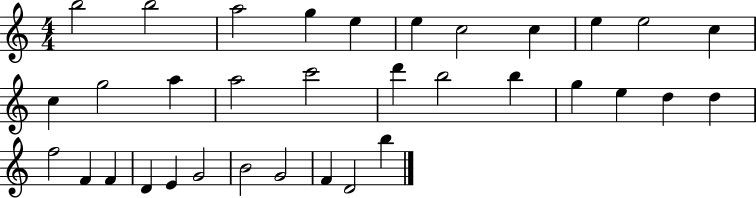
{
  \clef treble
  \numericTimeSignature
  \time 4/4
  \key c \major
  b''2 b''2 | a''2 g''4 e''4 | e''4 c''2 c''4 | e''4 e''2 c''4 | \break c''4 g''2 a''4 | a''2 c'''2 | d'''4 b''2 b''4 | g''4 e''4 d''4 d''4 | \break f''2 f'4 f'4 | d'4 e'4 g'2 | b'2 g'2 | f'4 d'2 b''4 | \break \bar "|."
}